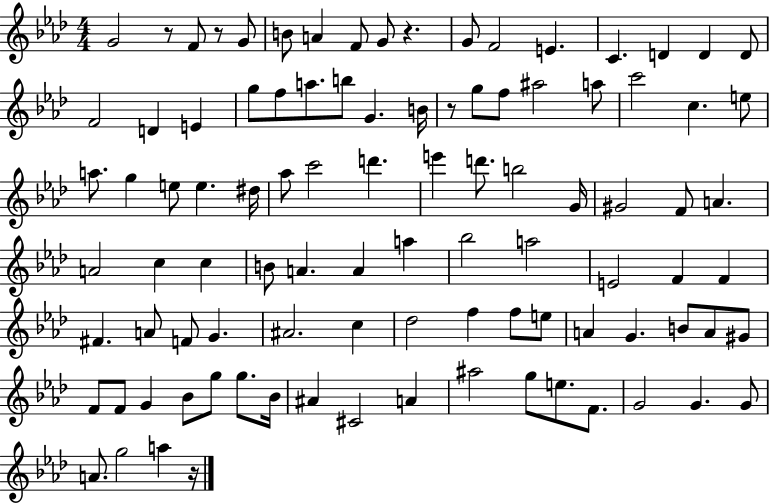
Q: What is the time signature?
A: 4/4